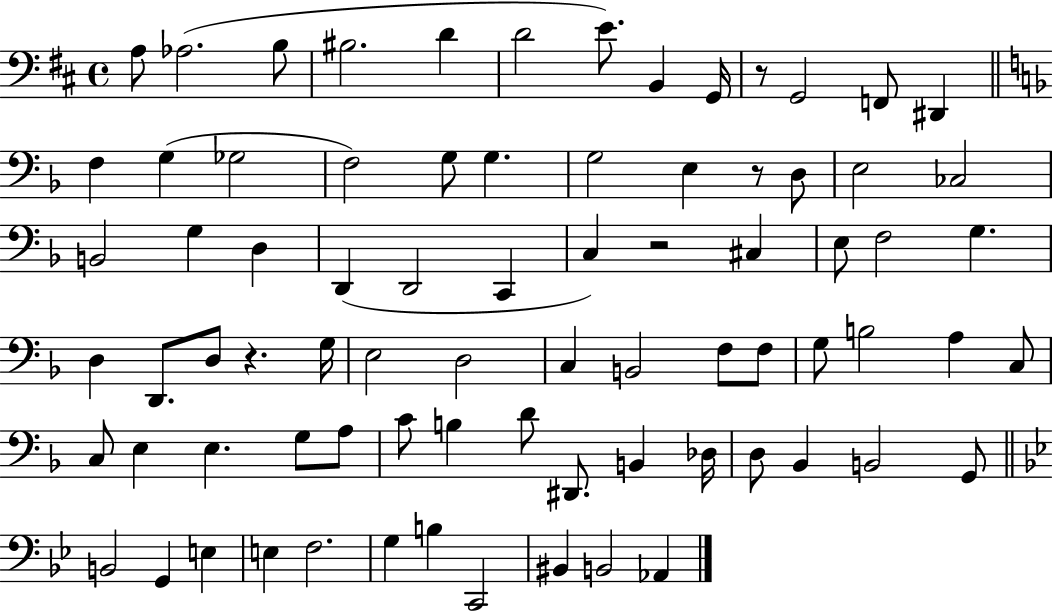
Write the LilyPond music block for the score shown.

{
  \clef bass
  \time 4/4
  \defaultTimeSignature
  \key d \major
  a8 aes2.( b8 | bis2. d'4 | d'2 e'8.) b,4 g,16 | r8 g,2 f,8 dis,4 | \break \bar "||" \break \key d \minor f4 g4( ges2 | f2) g8 g4. | g2 e4 r8 d8 | e2 ces2 | \break b,2 g4 d4 | d,4( d,2 c,4 | c4) r2 cis4 | e8 f2 g4. | \break d4 d,8. d8 r4. g16 | e2 d2 | c4 b,2 f8 f8 | g8 b2 a4 c8 | \break c8 e4 e4. g8 a8 | c'8 b4 d'8 dis,8. b,4 des16 | d8 bes,4 b,2 g,8 | \bar "||" \break \key bes \major b,2 g,4 e4 | e4 f2. | g4 b4 c,2 | bis,4 b,2 aes,4 | \break \bar "|."
}